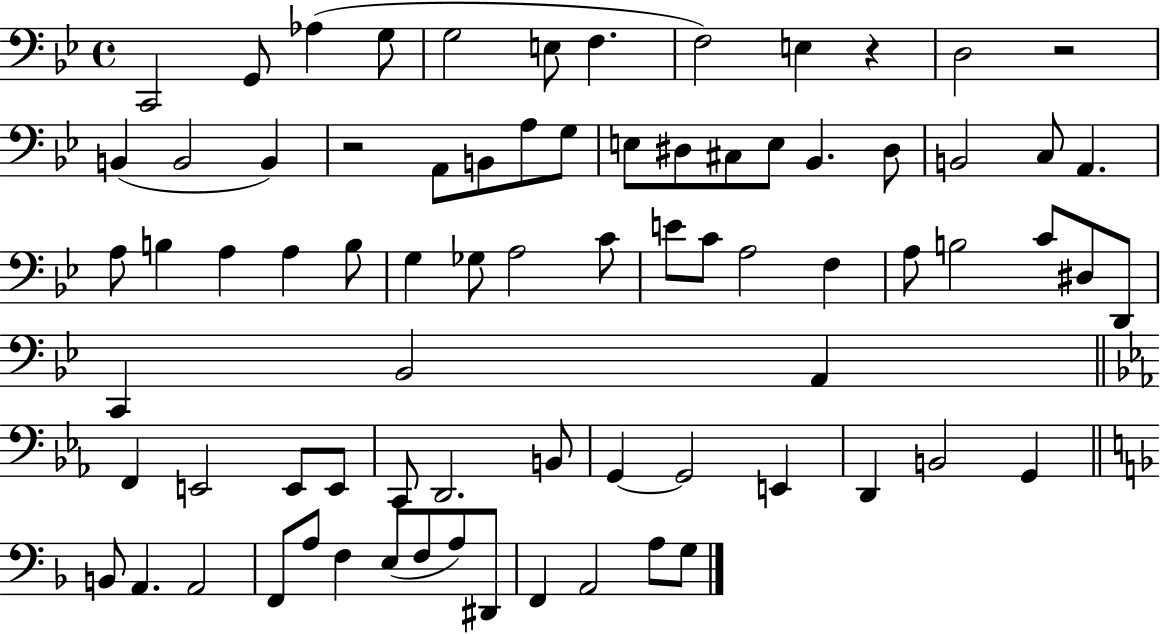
{
  \clef bass
  \time 4/4
  \defaultTimeSignature
  \key bes \major
  c,2 g,8 aes4( g8 | g2 e8 f4. | f2) e4 r4 | d2 r2 | \break b,4( b,2 b,4) | r2 a,8 b,8 a8 g8 | e8 dis8 cis8 e8 bes,4. dis8 | b,2 c8 a,4. | \break a8 b4 a4 a4 b8 | g4 ges8 a2 c'8 | e'8 c'8 a2 f4 | a8 b2 c'8 dis8 d,8 | \break c,4 bes,2 a,4 | \bar "||" \break \key ees \major f,4 e,2 e,8 e,8 | c,8 d,2. b,8 | g,4~ g,2 e,4 | d,4 b,2 g,4 | \break \bar "||" \break \key d \minor b,8 a,4. a,2 | f,8 a8 f4 e8( f8 a8) dis,8 | f,4 a,2 a8 g8 | \bar "|."
}